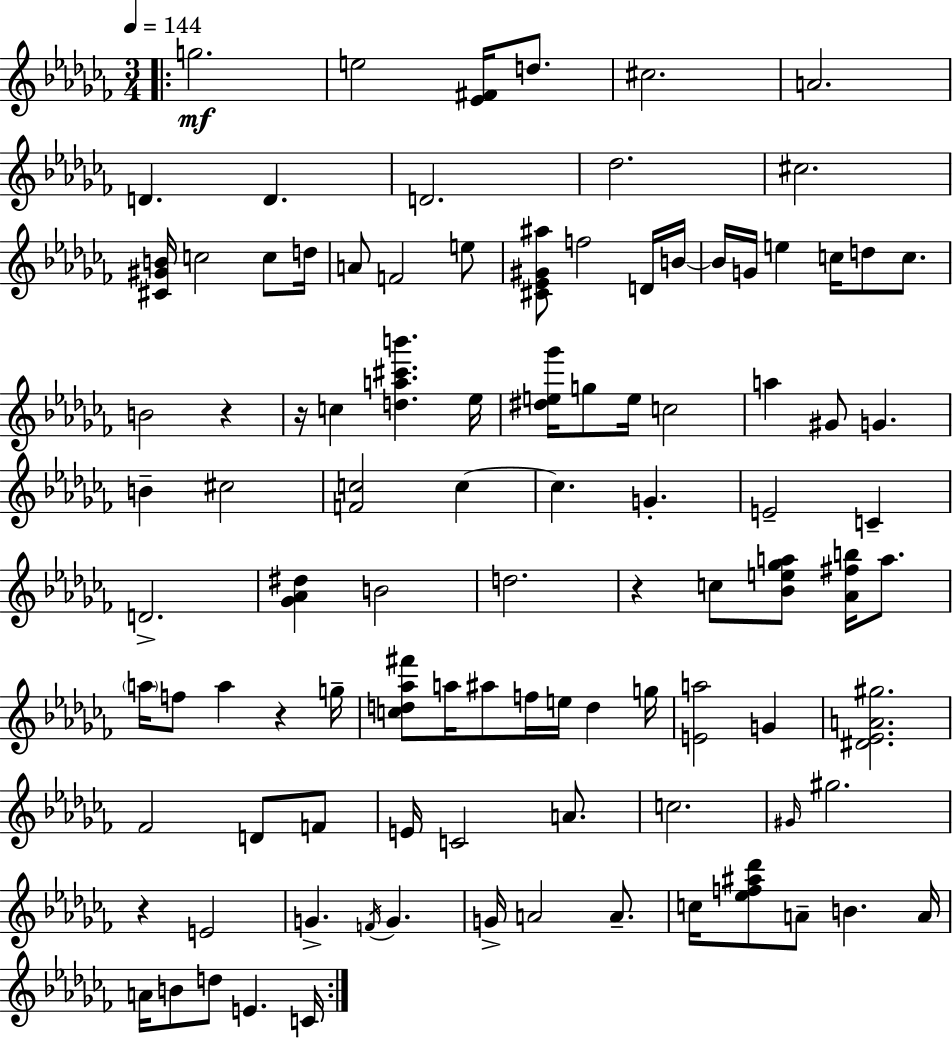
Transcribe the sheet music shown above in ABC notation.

X:1
T:
M:3/4
L:1/8
Q:1/4=144
K:Abm
|: !mf!=g6 | =e4 [_E^F]/2 =d3/2 | ^c6 | =A6 |
=D3 =D3 | =D6 | d6 | ^c6 |
[^C^G=B]/2 =c4 =c =d/2 | =A =F4 =e | [^CE^G^a] =f4 =D/2 =B/2- | =B/2 =G/2 =e2 =c/2 =d =c3/2 |
=B4 z2 | z/2 =c2 [=d=a^c'=b']3 e/2 | [^d=eg']/2 =g =e/2 =c4 | =a2 ^G =G3 |
!tenuto!=B2 ^c4 | [=F=c]4 =c2- | =c3 .=G3 | !tenuto!=E4 !tenuto!=C2 |
!accent!=D6 | [GA^d]2 =B4 | =d6 | z2 =c [B=eg=a] [_A^f=b]/2 =a3/2 |
=a/2 =f =a2 z2 !tenuto!=g/2 | [=c=da^f'] =a/2 ^a =f/2 =e/2 =d2 =g/2 | [=E=a]4 =G2 | [^DE=A^g]6 |
F4 =D =F | =E/2 =C4 =A3/2 | =c6 | {^G/2} ^g6 |
z2 =E4 | !accent!=G3 {/=F/2} =G3 | !accent!=G/2 =A4 !tenuto!=A3/2 | =c/2 [e=f^ad'] !tenuto!=A =B3 =A/2 |
=A/2 =B =d =E3 =C/2 :|